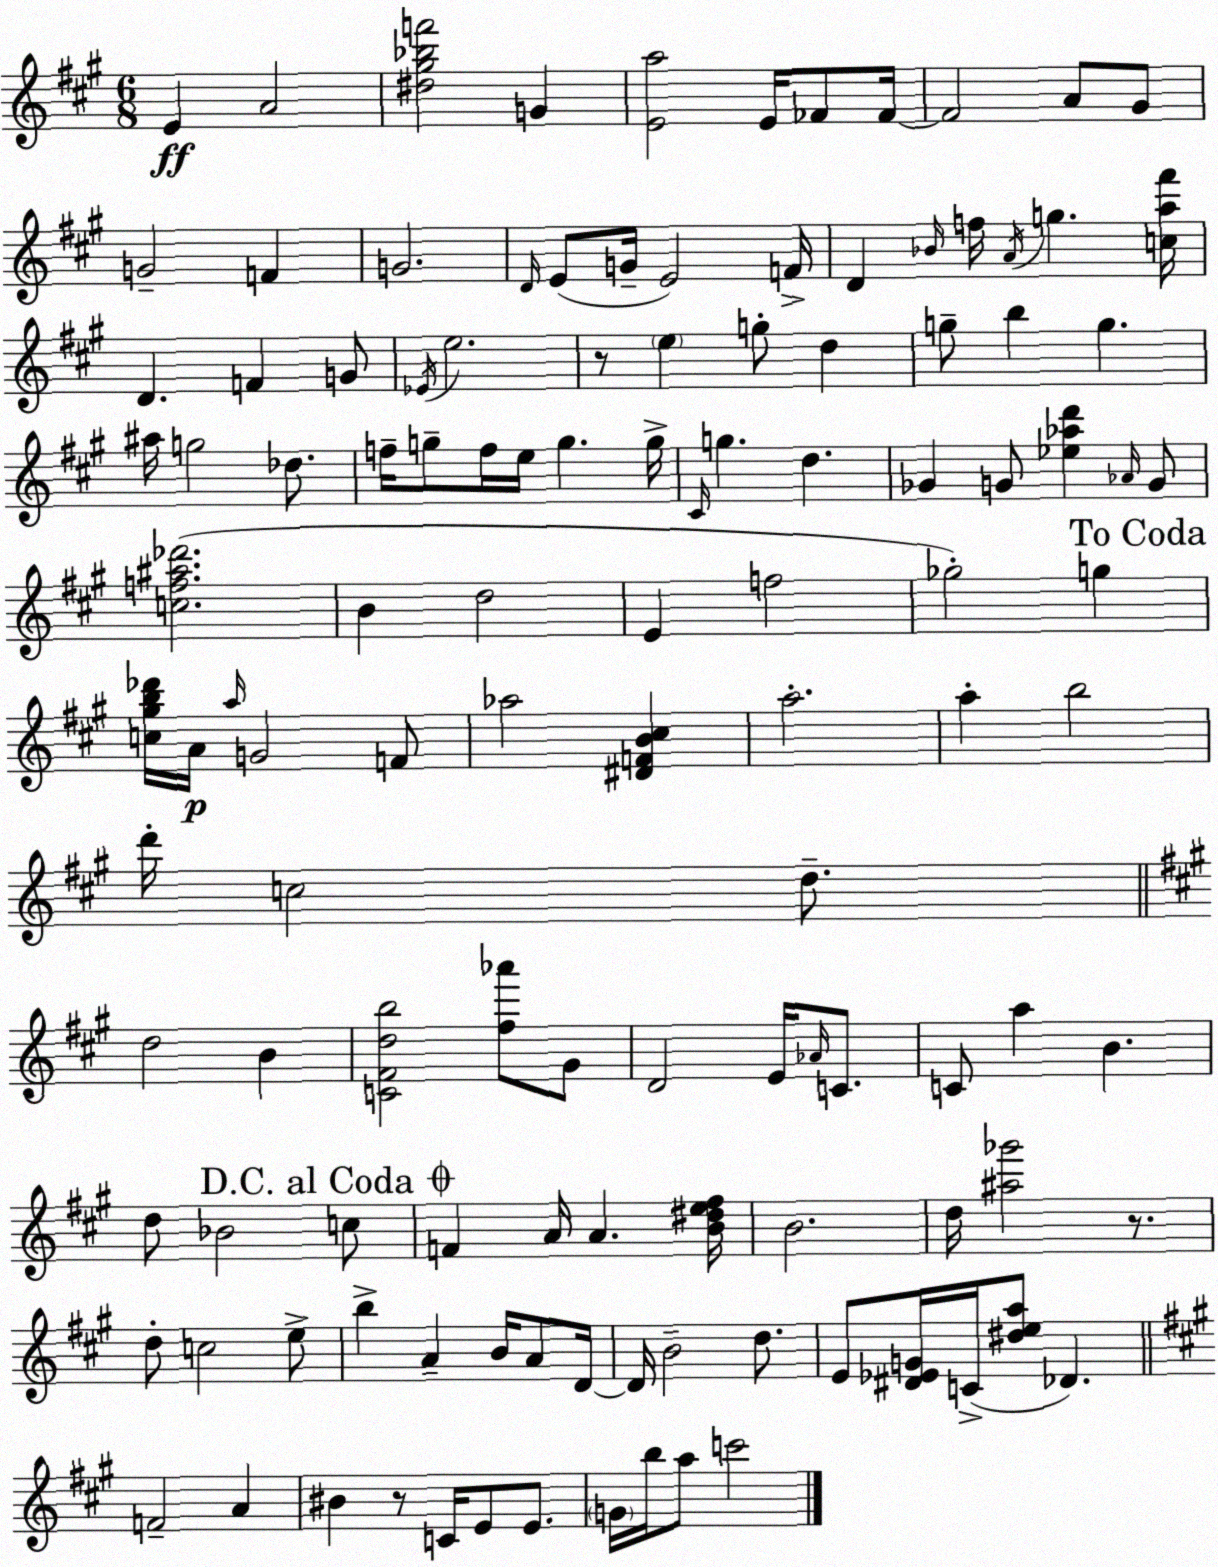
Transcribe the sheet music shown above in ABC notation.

X:1
T:
M:6/8
L:1/8
K:A
!ff!E2 A4 | [^dg_b=f']4 =G2 | [Ea]4 E/2 _F _F/2- | _F4 A G |
!tenuto!=G4 =F2 | =G6 | {D/2} (E !tenuto!=G/2 E4) !accent!=F/2 | D2 {_B/2} =f/2 {/A/2} =g3 [=ca^f']/2 |
D3 =F2 =G | {/_E/2} =e6 | z e2 .=g d2 | !tenuto!=g b2 =g3 |
^a/2 =g4 _d3/2 | !tenuto!=f/2 !tenuto!=g =f/2 e/2 =g3 !accent!=g/2 | {C/2} =g3 d3 | _G2 =G [_e_ad']2 {_A/2} =G |
([=c=f^a_d']6 | B2 d4 | E2 =f4 | ._g4) =g2 "^To Coda"|
[=cgb_d']/2 !p!A/2 {a/2} =G4 =F | _a4 [^D=FBc]2 | .a6 | .a2 b4 |
.d'/2 =c4 !tenuto!d3/2 ||
K:A
d4 B2 | [=CFdb]4 [f_a'] G | D4 E/2 {_A/2} =C3/2 | =C a2 B3 |
d _B4 =c "^D.C. al Coda"| !coda!=F2 A/2 A3 [B^de^f]/2 | B6 | d/2 [^a_g']4 z3/2 |
.d =c4 !accent!e | !accent!b2 !tenuto!A2 B/2 A D/2- | D/2 !tenuto!B4 d3/2 | E [^D_E=G]/2 (!accent!=C/2 [^d=ea] _D3) ||
K:A
!tenuto!=F4 A2 | ^B2 z =C/2 E E3/2 | =G/2 b/2 a =c'4 |]